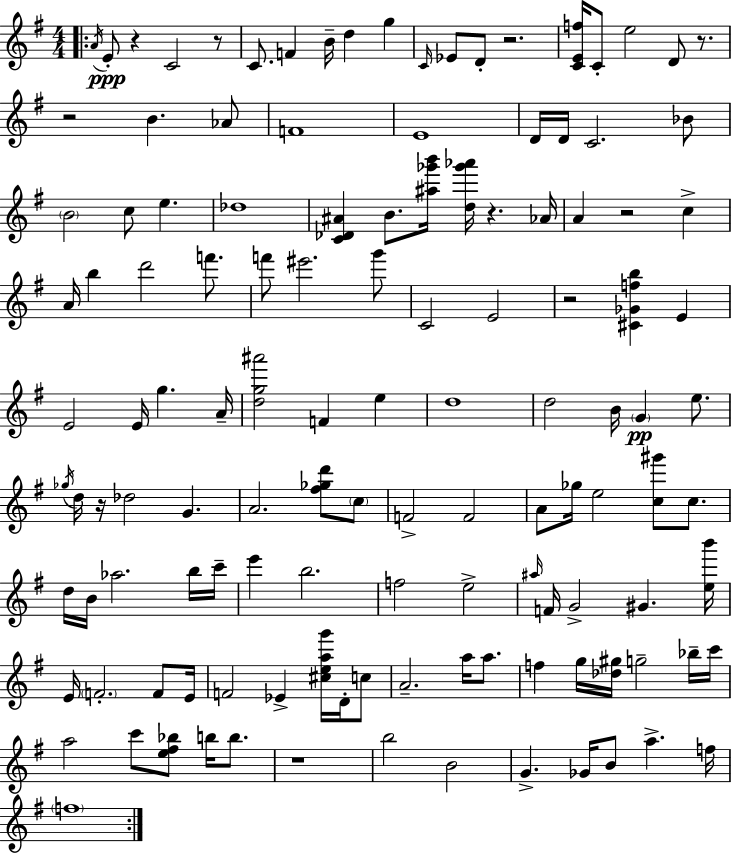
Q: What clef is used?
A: treble